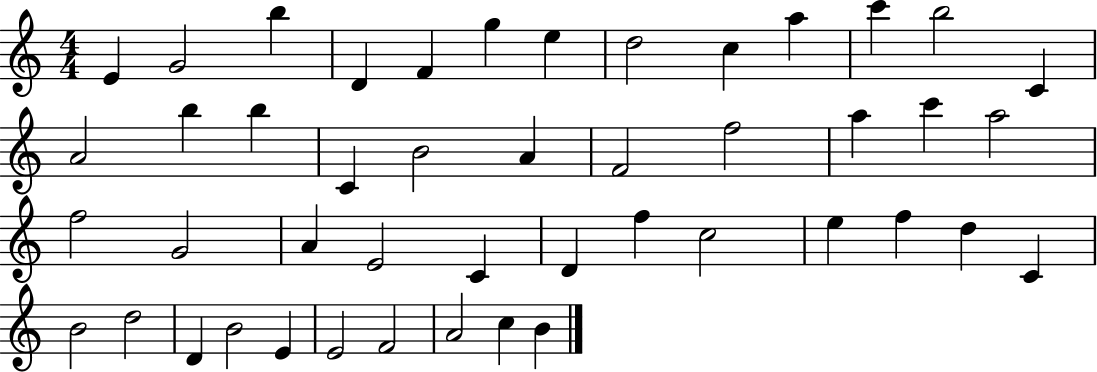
{
  \clef treble
  \numericTimeSignature
  \time 4/4
  \key c \major
  e'4 g'2 b''4 | d'4 f'4 g''4 e''4 | d''2 c''4 a''4 | c'''4 b''2 c'4 | \break a'2 b''4 b''4 | c'4 b'2 a'4 | f'2 f''2 | a''4 c'''4 a''2 | \break f''2 g'2 | a'4 e'2 c'4 | d'4 f''4 c''2 | e''4 f''4 d''4 c'4 | \break b'2 d''2 | d'4 b'2 e'4 | e'2 f'2 | a'2 c''4 b'4 | \break \bar "|."
}